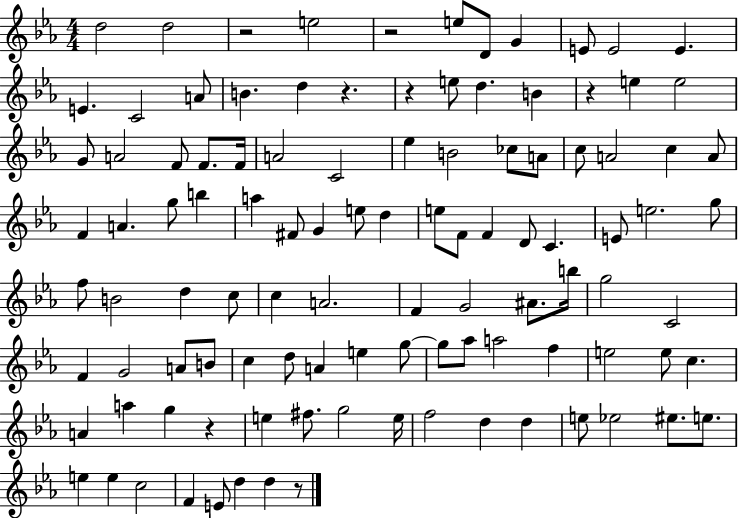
{
  \clef treble
  \numericTimeSignature
  \time 4/4
  \key ees \major
  d''2 d''2 | r2 e''2 | r2 e''8 d'8 g'4 | e'8 e'2 e'4. | \break e'4. c'2 a'8 | b'4. d''4 r4. | r4 e''8 d''4. b'4 | r4 e''4 e''2 | \break g'8 a'2 f'8 f'8. f'16 | a'2 c'2 | ees''4 b'2 ces''8 a'8 | c''8 a'2 c''4 a'8 | \break f'4 a'4. g''8 b''4 | a''4 fis'8 g'4 e''8 d''4 | e''8 f'8 f'4 d'8 c'4. | e'8 e''2. g''8 | \break f''8 b'2 d''4 c''8 | c''4 a'2. | f'4 g'2 ais'8. b''16 | g''2 c'2 | \break f'4 g'2 a'8 b'8 | c''4 d''8 a'4 e''4 g''8~ | g''8 aes''8 a''2 f''4 | e''2 e''8 c''4. | \break a'4 a''4 g''4 r4 | e''4 fis''8. g''2 e''16 | f''2 d''4 d''4 | e''8 ees''2 eis''8. e''8. | \break e''4 e''4 c''2 | f'4 e'8 d''4 d''4 r8 | \bar "|."
}